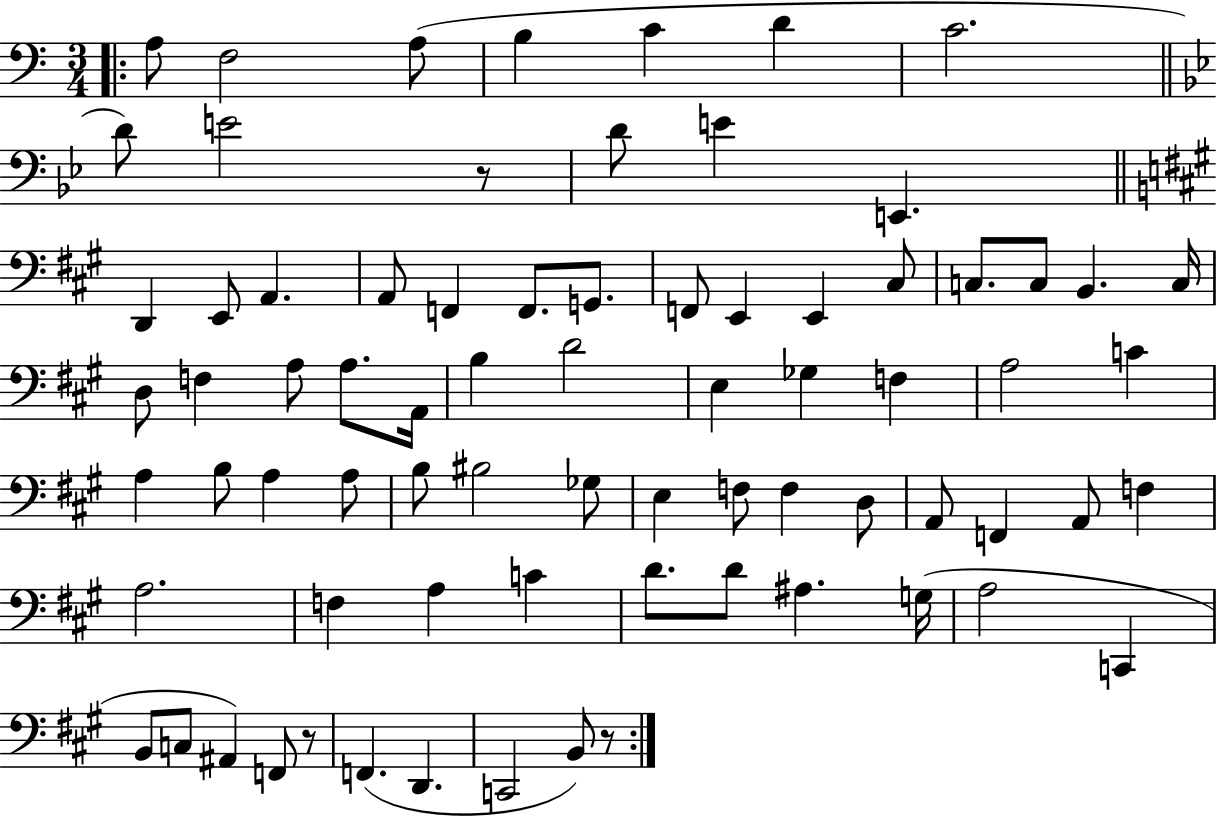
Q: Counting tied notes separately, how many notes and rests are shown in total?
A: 75